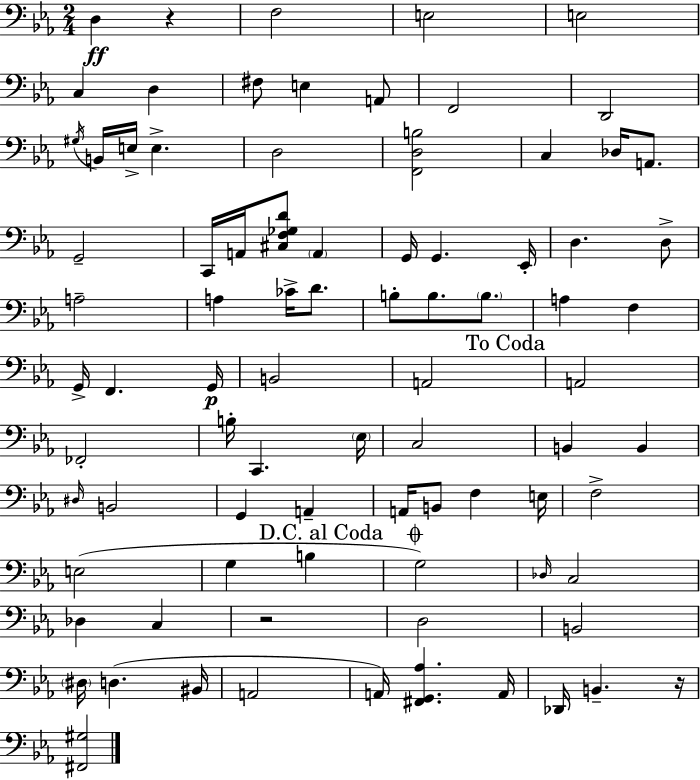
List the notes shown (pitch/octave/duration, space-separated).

D3/q R/q F3/h E3/h E3/h C3/q D3/q F#3/e E3/q A2/e F2/h D2/h {G#3/s} B2/s E3/s E3/q. D3/h [F2,D3,B3]/h C3/q Db3/s A2/e. G2/h C2/s A2/s [C#3,F3,Gb3,D4]/e A2/q G2/s G2/q. Eb2/s D3/q. D3/e A3/h A3/q Cb4/s D4/e. B3/e B3/e. B3/e. A3/q F3/q G2/s F2/q. G2/s B2/h A2/h A2/h Fb2/h B3/s C2/q. Eb3/s C3/h B2/q B2/q {D#3/s} B2/h G2/q A2/q A2/s B2/e F3/q E3/s F3/h E3/h G3/q B3/q G3/h {Db3/s} C3/h Db3/q C3/q R/h D3/h B2/h D#3/s D3/q. B#2/s A2/h A2/s [F#2,G2,Ab3]/q. A2/s Db2/s B2/q. R/s [F#2,G#3]/h